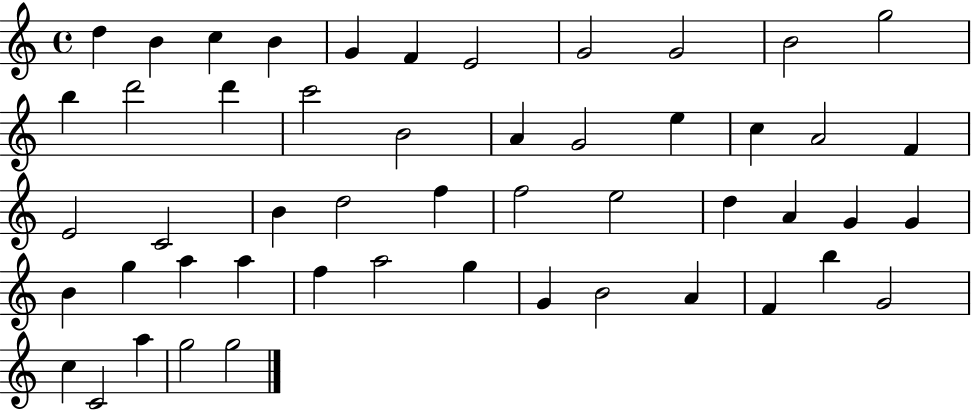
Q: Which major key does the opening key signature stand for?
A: C major